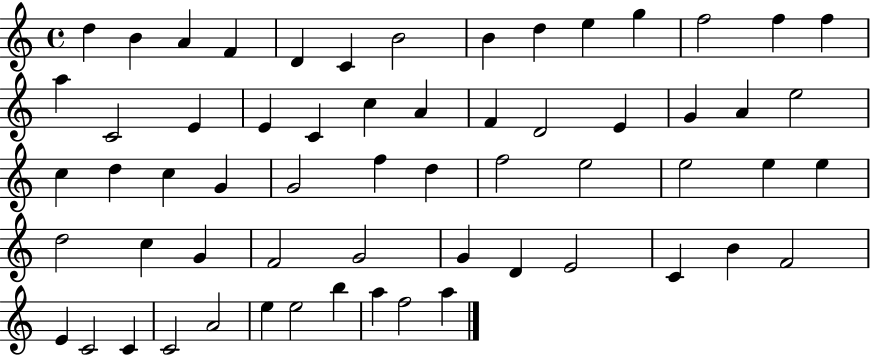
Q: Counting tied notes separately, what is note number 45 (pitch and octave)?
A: G4